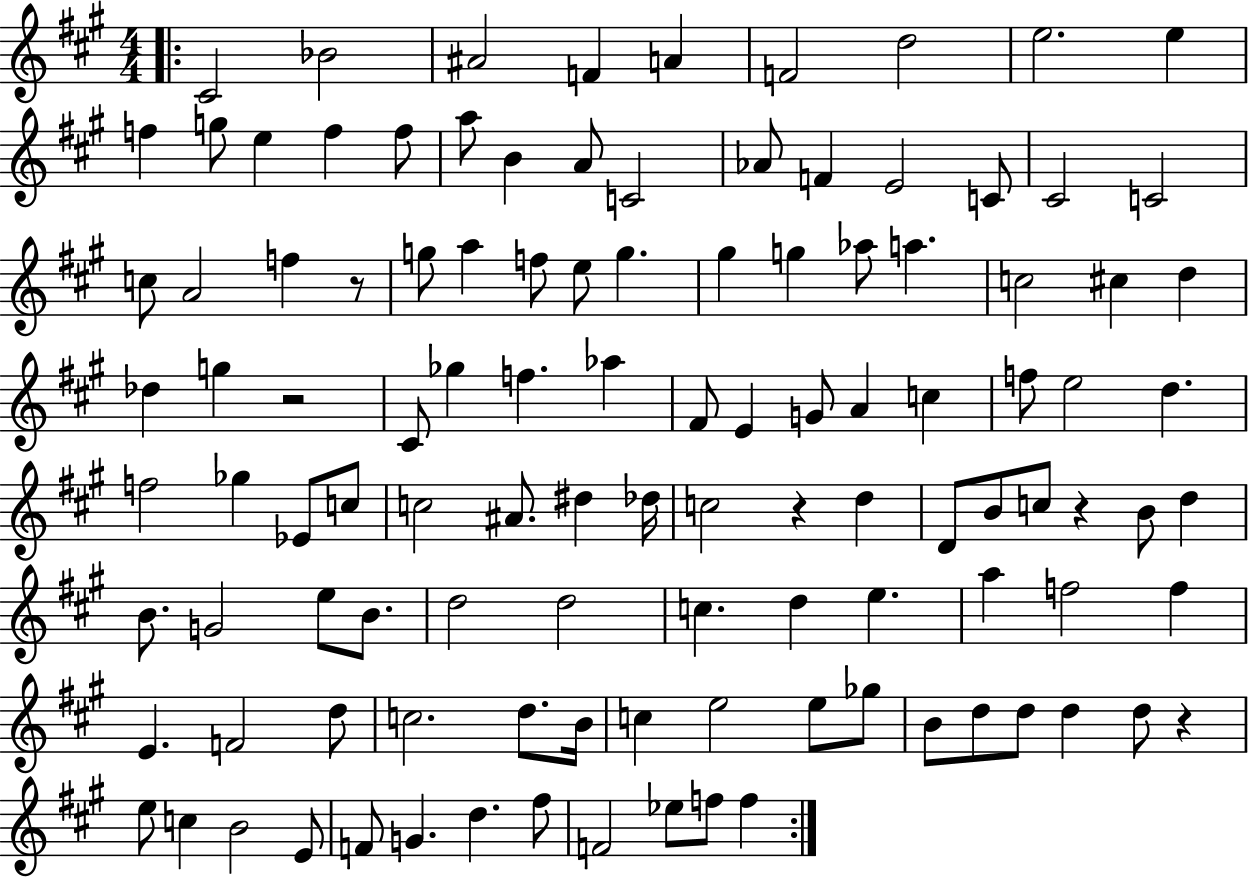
C#4/h Bb4/h A#4/h F4/q A4/q F4/h D5/h E5/h. E5/q F5/q G5/e E5/q F5/q F5/e A5/e B4/q A4/e C4/h Ab4/e F4/q E4/h C4/e C#4/h C4/h C5/e A4/h F5/q R/e G5/e A5/q F5/e E5/e G5/q. G#5/q G5/q Ab5/e A5/q. C5/h C#5/q D5/q Db5/q G5/q R/h C#4/e Gb5/q F5/q. Ab5/q F#4/e E4/q G4/e A4/q C5/q F5/e E5/h D5/q. F5/h Gb5/q Eb4/e C5/e C5/h A#4/e. D#5/q Db5/s C5/h R/q D5/q D4/e B4/e C5/e R/q B4/e D5/q B4/e. G4/h E5/e B4/e. D5/h D5/h C5/q. D5/q E5/q. A5/q F5/h F5/q E4/q. F4/h D5/e C5/h. D5/e. B4/s C5/q E5/h E5/e Gb5/e B4/e D5/e D5/e D5/q D5/e R/q E5/e C5/q B4/h E4/e F4/e G4/q. D5/q. F#5/e F4/h Eb5/e F5/e F5/q